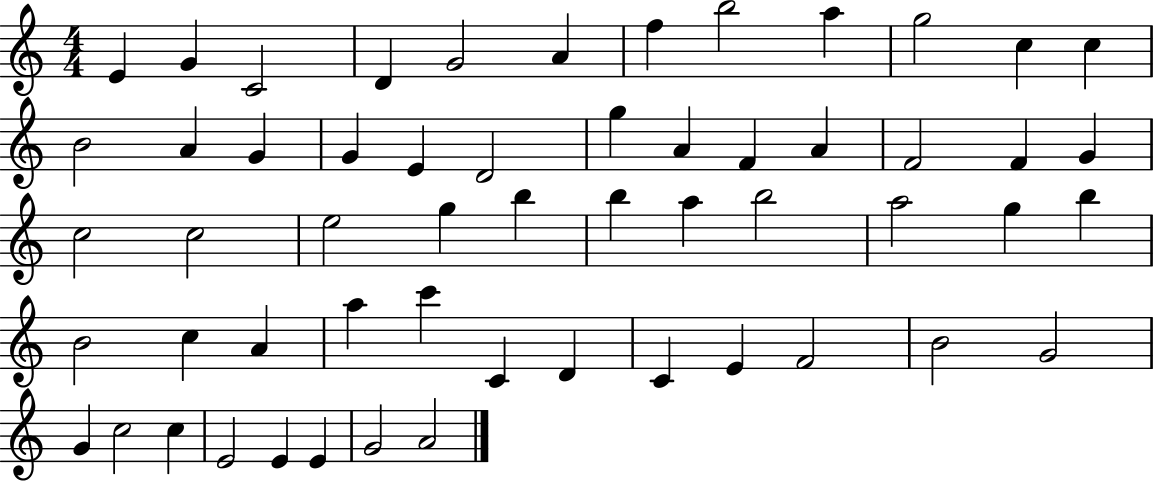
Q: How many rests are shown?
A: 0